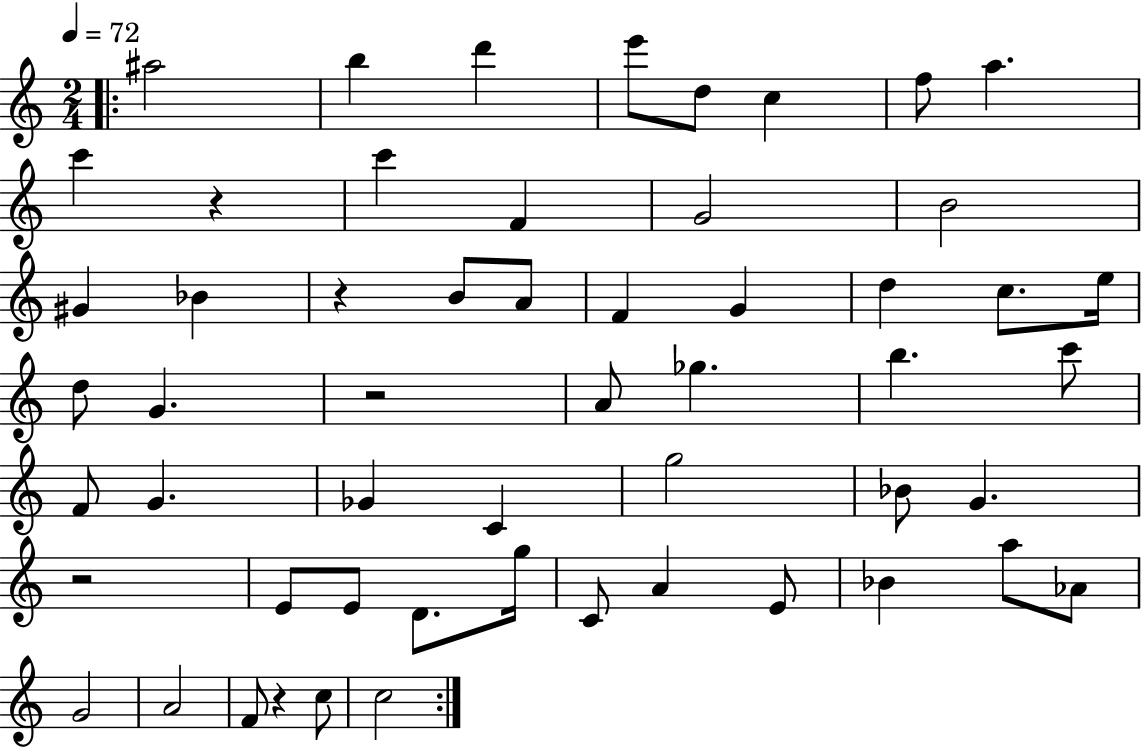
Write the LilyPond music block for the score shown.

{
  \clef treble
  \numericTimeSignature
  \time 2/4
  \key c \major
  \tempo 4 = 72
  \repeat volta 2 { \bar ".|:" ais''2 | b''4 d'''4 | e'''8 d''8 c''4 | f''8 a''4. | \break c'''4 r4 | c'''4 f'4 | g'2 | b'2 | \break gis'4 bes'4 | r4 b'8 a'8 | f'4 g'4 | d''4 c''8. e''16 | \break d''8 g'4. | r2 | a'8 ges''4. | b''4. c'''8 | \break f'8 g'4. | ges'4 c'4 | g''2 | bes'8 g'4. | \break r2 | e'8 e'8 d'8. g''16 | c'8 a'4 e'8 | bes'4 a''8 aes'8 | \break g'2 | a'2 | f'8 r4 c''8 | c''2 | \break }
}